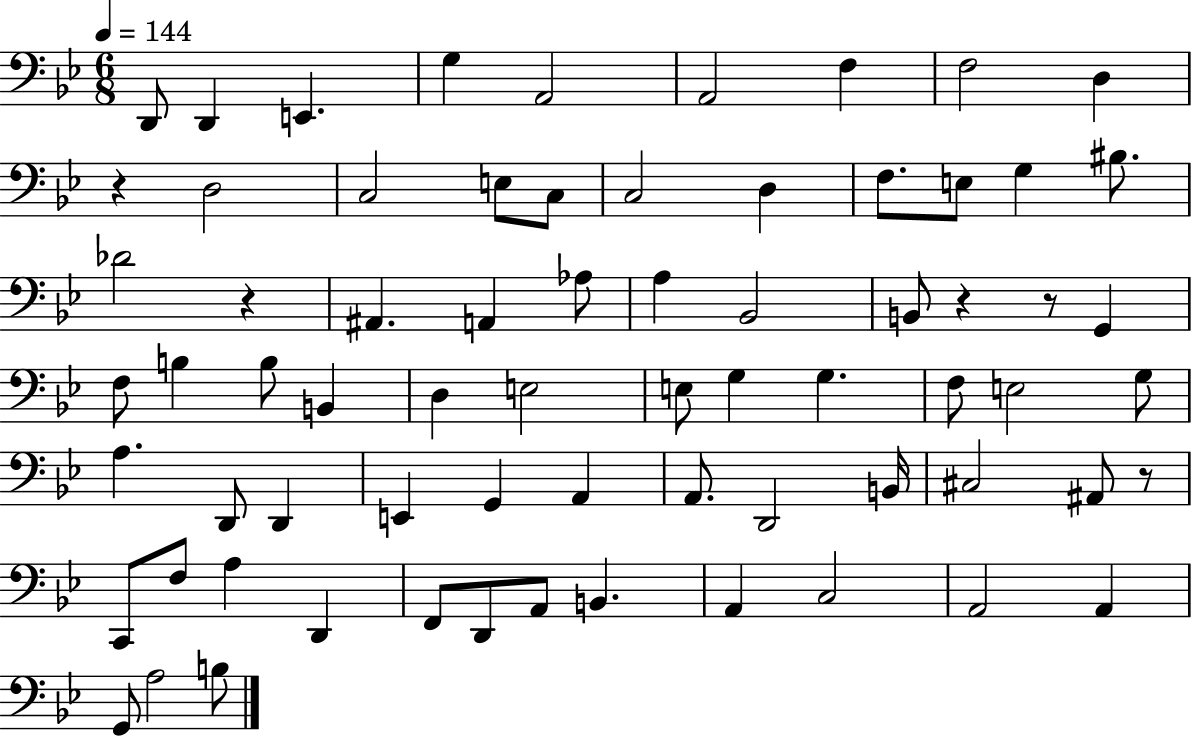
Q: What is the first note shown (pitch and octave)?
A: D2